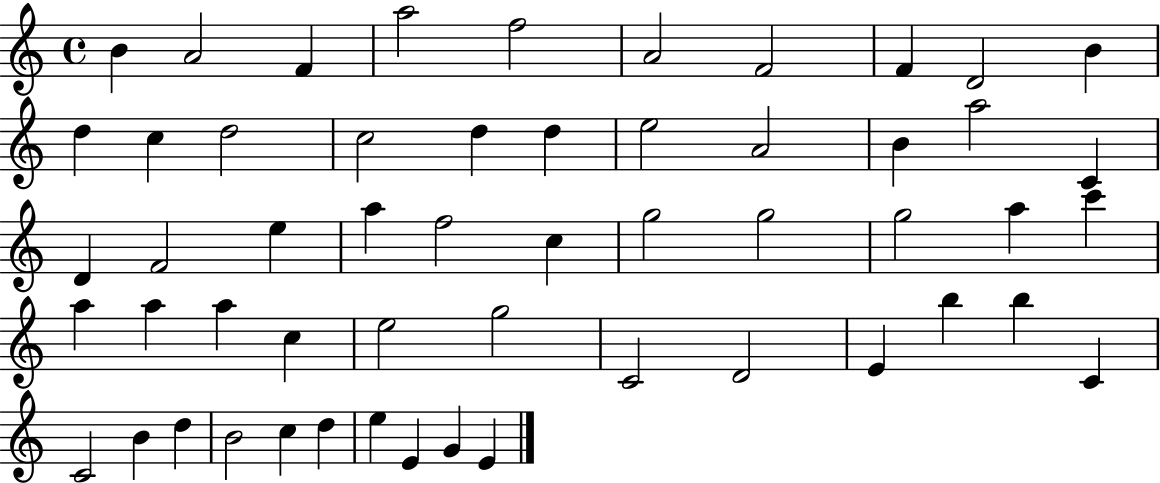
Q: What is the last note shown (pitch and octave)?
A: E4